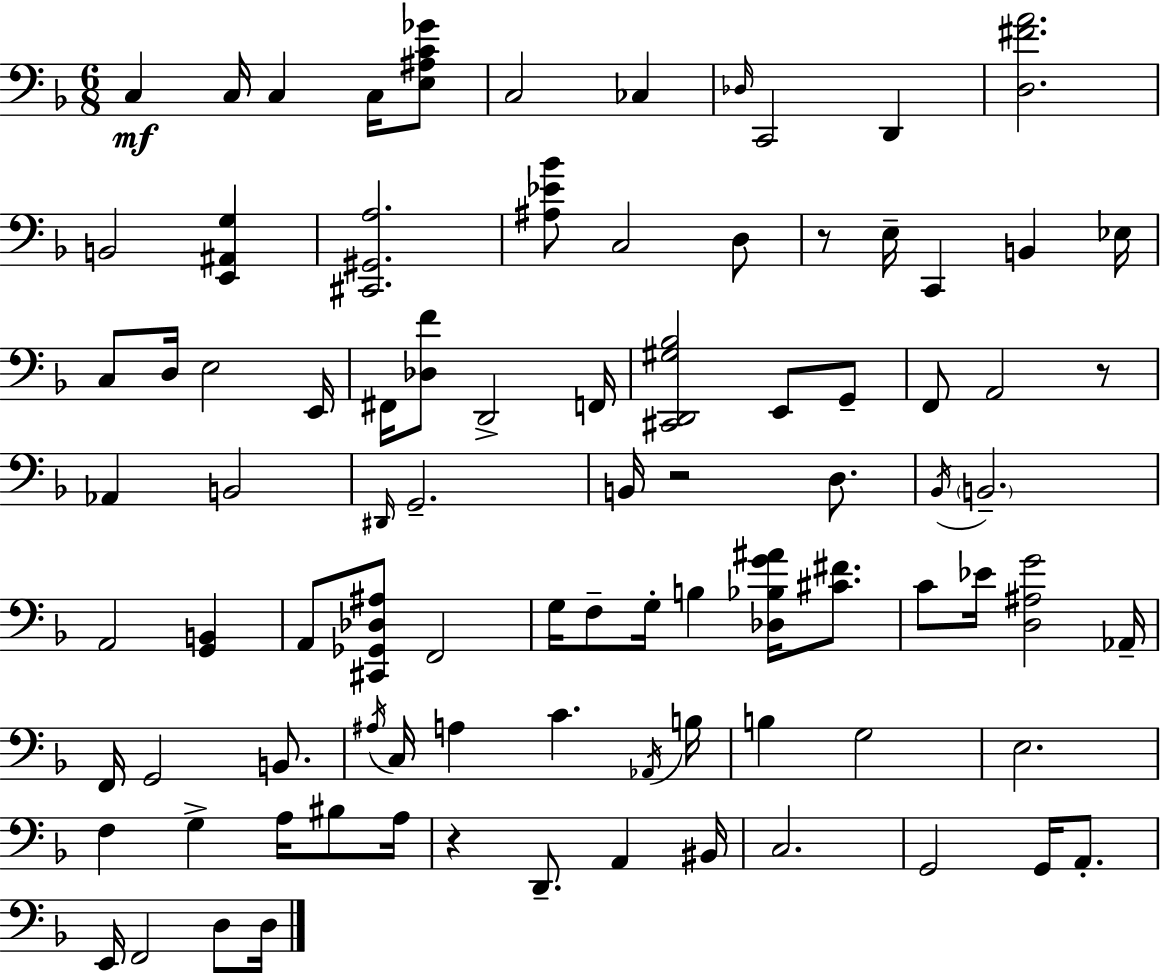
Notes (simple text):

C3/q C3/s C3/q C3/s [E3,A#3,C4,Gb4]/e C3/h Cb3/q {Db3/s} C2/h D2/q [D3,F#4,A4]/h. B2/h [E2,A#2,G3]/q [C#2,G#2,A3]/h. [A#3,Eb4,Bb4]/e C3/h D3/e R/e E3/s C2/q B2/q Eb3/s C3/e D3/s E3/h E2/s F#2/s [Db3,F4]/e D2/h F2/s [C#2,D2,G#3,Bb3]/h E2/e G2/e F2/e A2/h R/e Ab2/q B2/h {D#2/s} G2/h. B2/s R/h D3/e. {Bb2/s} B2/h. A2/h [G2,B2]/q A2/e [C#2,Gb2,Db3,A#3]/e F2/h G3/s F3/e G3/s B3/q [Db3,Bb3,G4,A#4]/s [C#4,F#4]/e. C4/e Eb4/s [D3,A#3,G4]/h Ab2/s F2/s G2/h B2/e. {A#3/s} C3/s A3/q C4/q. {Ab2/s} B3/s B3/q G3/h E3/h. F3/q G3/q A3/s B#3/e A3/s R/q D2/e. A2/q B#2/s C3/h. G2/h G2/s A2/e. E2/s F2/h D3/e D3/s